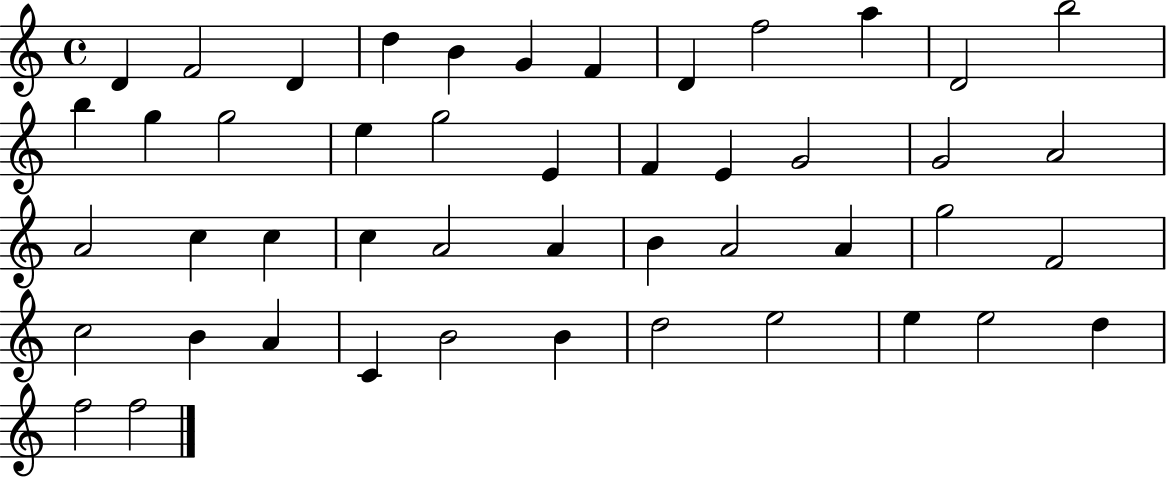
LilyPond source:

{
  \clef treble
  \time 4/4
  \defaultTimeSignature
  \key c \major
  d'4 f'2 d'4 | d''4 b'4 g'4 f'4 | d'4 f''2 a''4 | d'2 b''2 | \break b''4 g''4 g''2 | e''4 g''2 e'4 | f'4 e'4 g'2 | g'2 a'2 | \break a'2 c''4 c''4 | c''4 a'2 a'4 | b'4 a'2 a'4 | g''2 f'2 | \break c''2 b'4 a'4 | c'4 b'2 b'4 | d''2 e''2 | e''4 e''2 d''4 | \break f''2 f''2 | \bar "|."
}